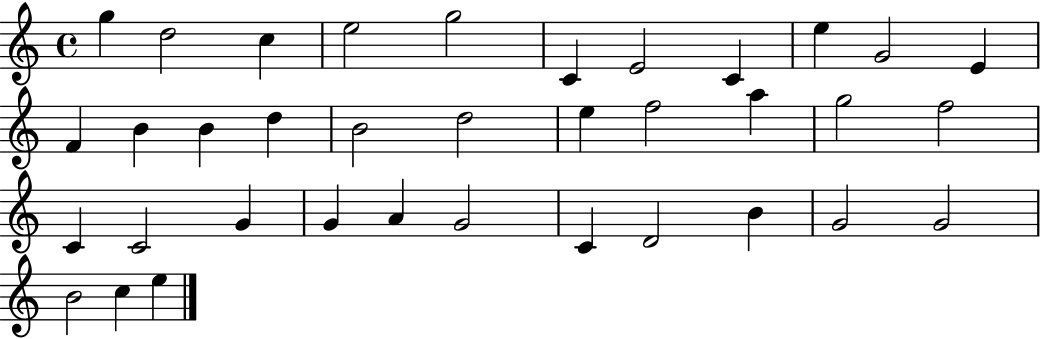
G5/q D5/h C5/q E5/h G5/h C4/q E4/h C4/q E5/q G4/h E4/q F4/q B4/q B4/q D5/q B4/h D5/h E5/q F5/h A5/q G5/h F5/h C4/q C4/h G4/q G4/q A4/q G4/h C4/q D4/h B4/q G4/h G4/h B4/h C5/q E5/q